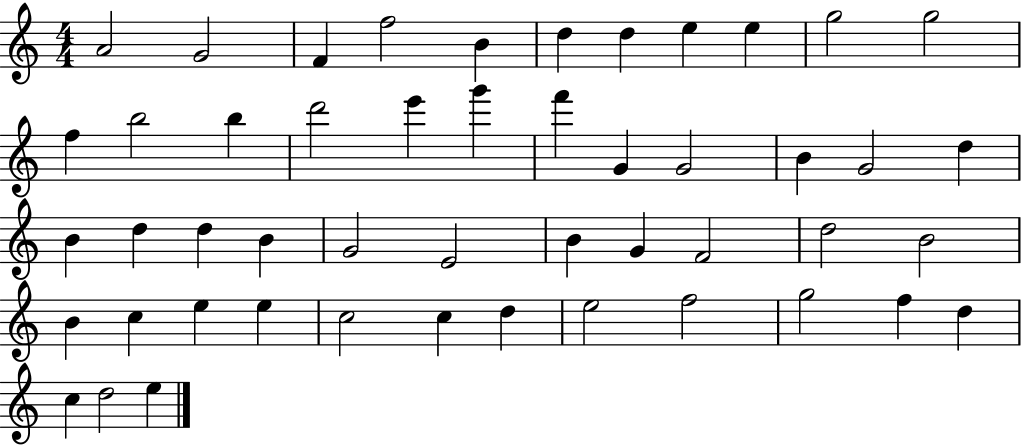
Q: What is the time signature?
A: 4/4